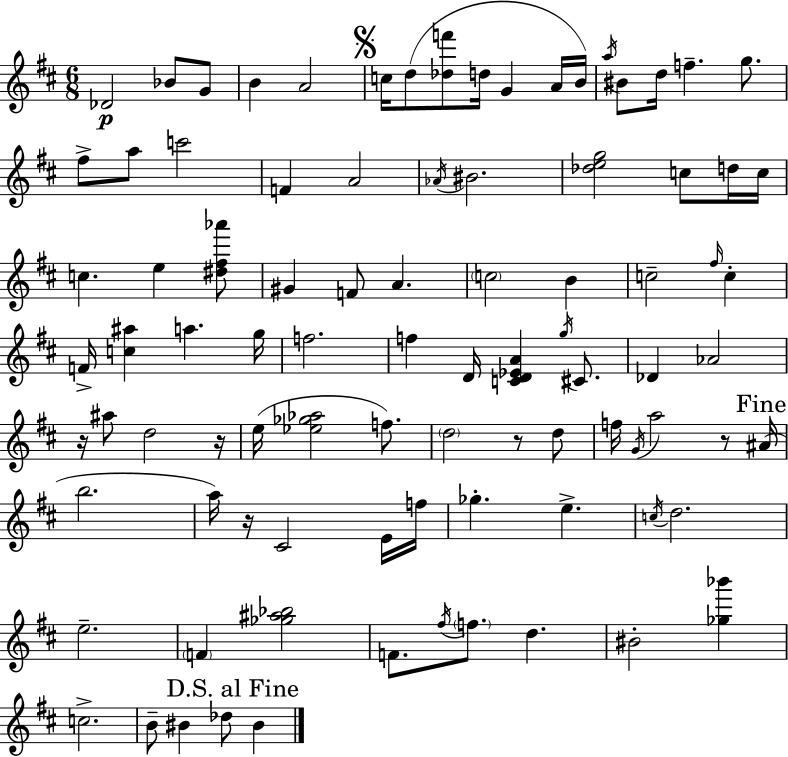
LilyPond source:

{
  \clef treble
  \numericTimeSignature
  \time 6/8
  \key d \major
  des'2\p bes'8 g'8 | b'4 a'2 | \mark \markup { \musicglyph "scripts.segno" } c''16 d''8( <des'' f'''>8 d''16 g'4 a'16 b'16) | \acciaccatura { a''16 } bis'8 d''16 f''4.-- g''8. | \break fis''8-> a''8 c'''2 | f'4 a'2 | \acciaccatura { aes'16 } bis'2. | <des'' e'' g''>2 c''8 d''16 c''16 | \break c''4. e''4 <dis'' fis'' aes'''>8 | gis'4 f'8 a'4. | \parenthesize c''2 b'4 | c''2-- \grace { fis''16 } c''4-. | \break f'16-> <c'' ais''>4 a''4. g''16 | f''2. | f''4 d'16 <c' d' ees' a'>4 \acciaccatura { g''16 } cis'8. | des'4 aes'2 | \break r16 ais''8 d''2 r16 | e''16( <ees'' ges'' aes''>2 f''8.) | \parenthesize d''2 r8 d''8 | f''16 \acciaccatura { g'16 } a''2 r8 ais'16( | \break \once \override Score.RehearsalMark.break-visibility = #begin-of-line-invisible \once \override Score.RehearsalMark.self-alignment-X = #RIGHT \mark "Fine" b''2. | a''16) r16 cis'2 e'16 f''16 | ges''4.-. e''4.-> | \acciaccatura { c''16 } d''2. | \break e''2.-- | \parenthesize f'4 <ges'' ais'' bes''>2 | f'8. \acciaccatura { fis''16 } \parenthesize f''8. d''4. | bis'2-. <ges'' bes'''>4 | \break c''2.-> | b'8-- bis'4 des''8 bis'4 | \once \override Score.RehearsalMark.break-visibility = #begin-of-line-invisible \once \override Score.RehearsalMark.self-alignment-X = #RIGHT \mark "D.S. al Fine" \bar "|."
}